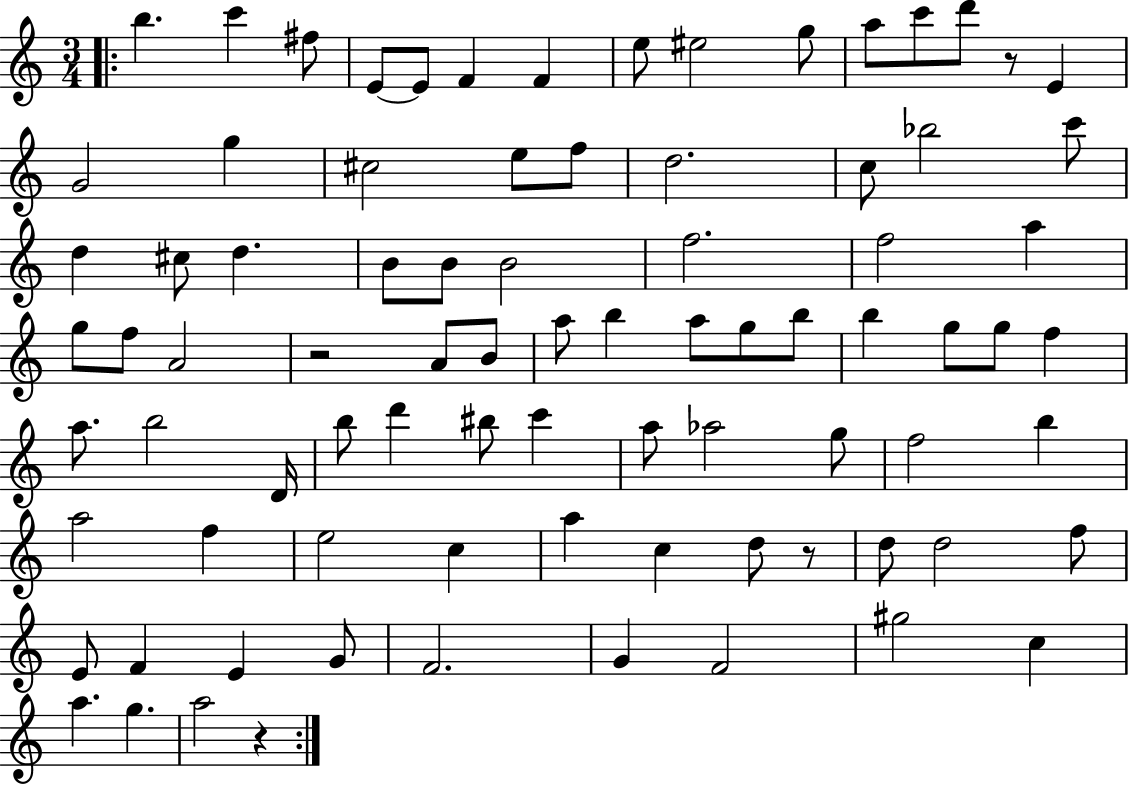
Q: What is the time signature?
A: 3/4